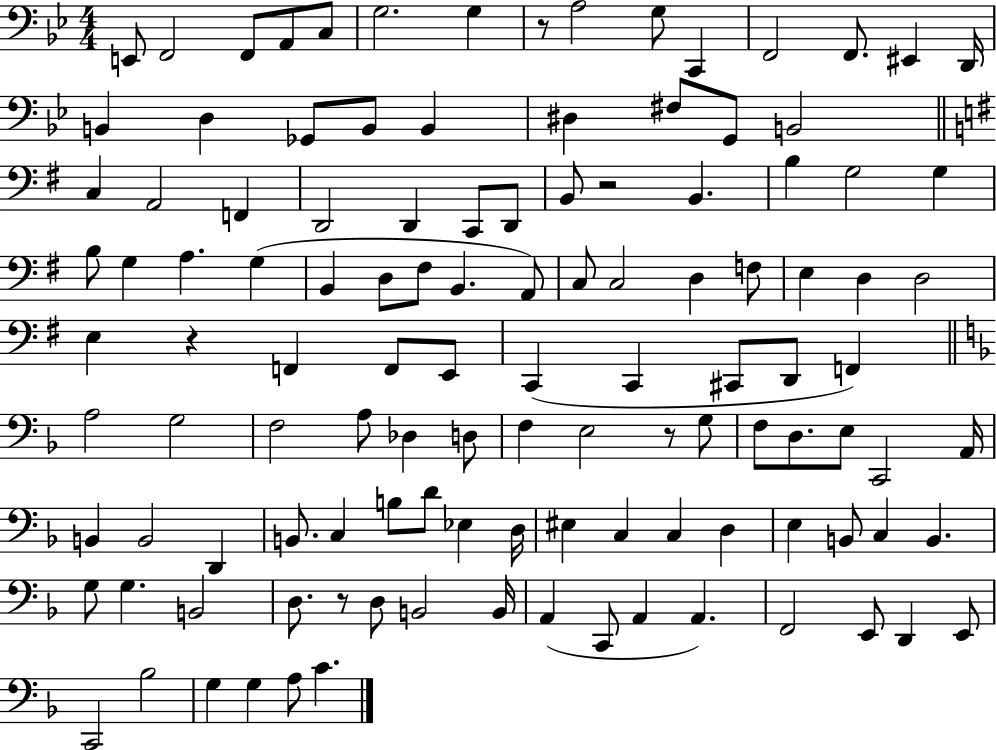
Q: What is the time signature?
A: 4/4